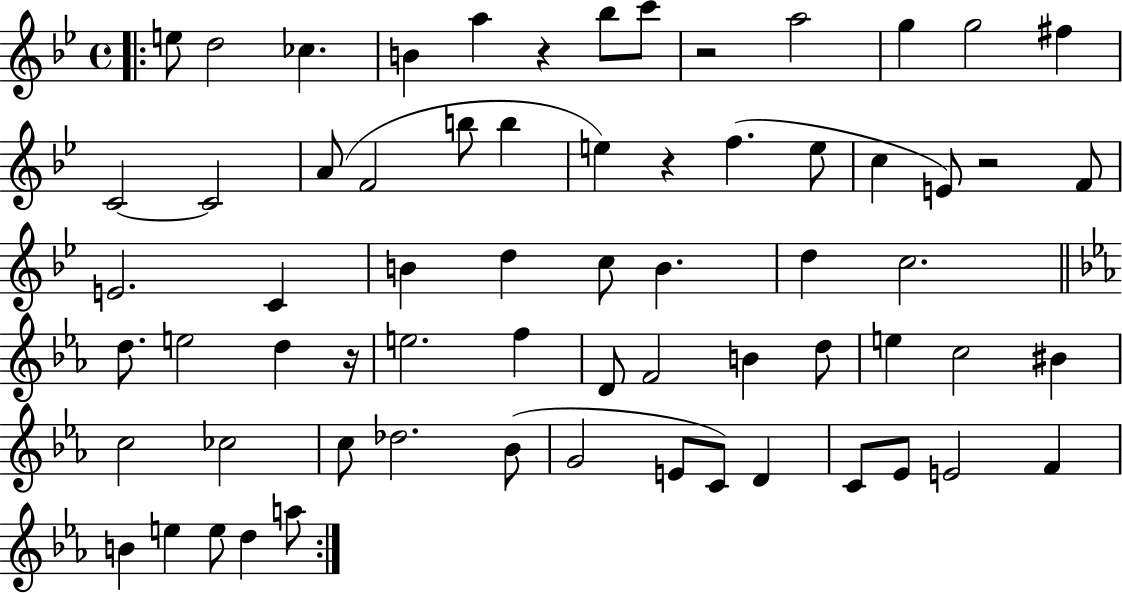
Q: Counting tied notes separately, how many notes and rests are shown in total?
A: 66